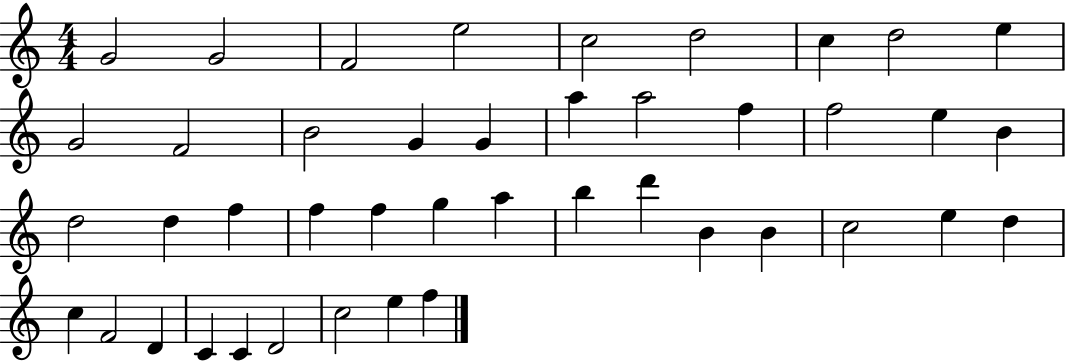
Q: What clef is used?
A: treble